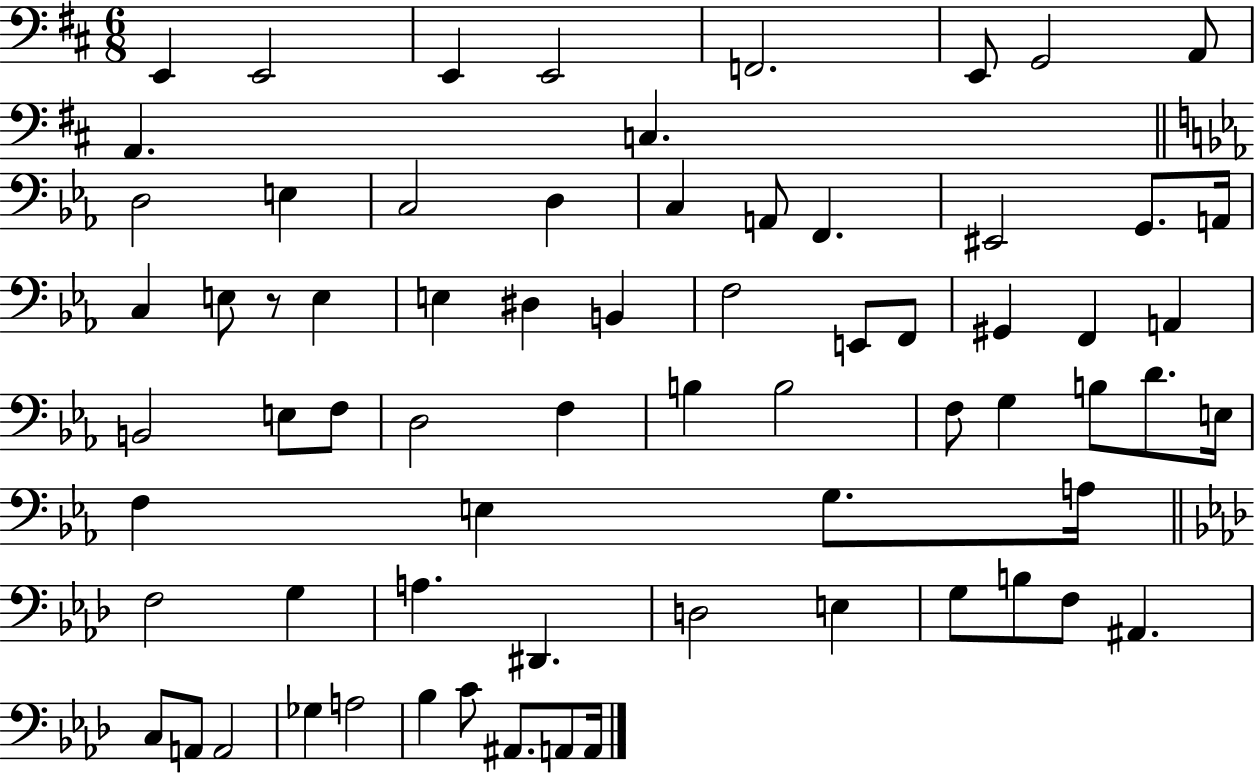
X:1
T:
M:6/8
L:1/8
K:D clef=bass
E,,2 E,,4 | E,,2 E,,4 | =F,,6 | E,, G,,4 A,, |
A,,3 =C,3 ||
K:Cm clef=bass
D,4 =E,2 | C,4 D,2 | C,2 =A,, F,,3 | ^E,,4 G,,3/2 =A,,/2 |
C,2 =E, z =E,2 | =E,2 ^D,2 =B,,2 | F,4 =E,, F,, | ^G,,2 F,,2 =A,,2 |
=B,,4 =E, F, | D,4 F,2 | =B,2 =B,4 | F, G,2 =B, D3/2 =E,/2 |
F,2 =E,2 G,3/2 =A,/2 ||
K:Ab clef=bass
F,4 G,2 | =A,3 ^D,,3 | =D,4 =E,2 | G, =B, F, ^A,,3 |
C, =A,, =A,,4 | _G,2 =A,4 | B,2 C ^A,,3/2 =A,, =A,,/2 |]